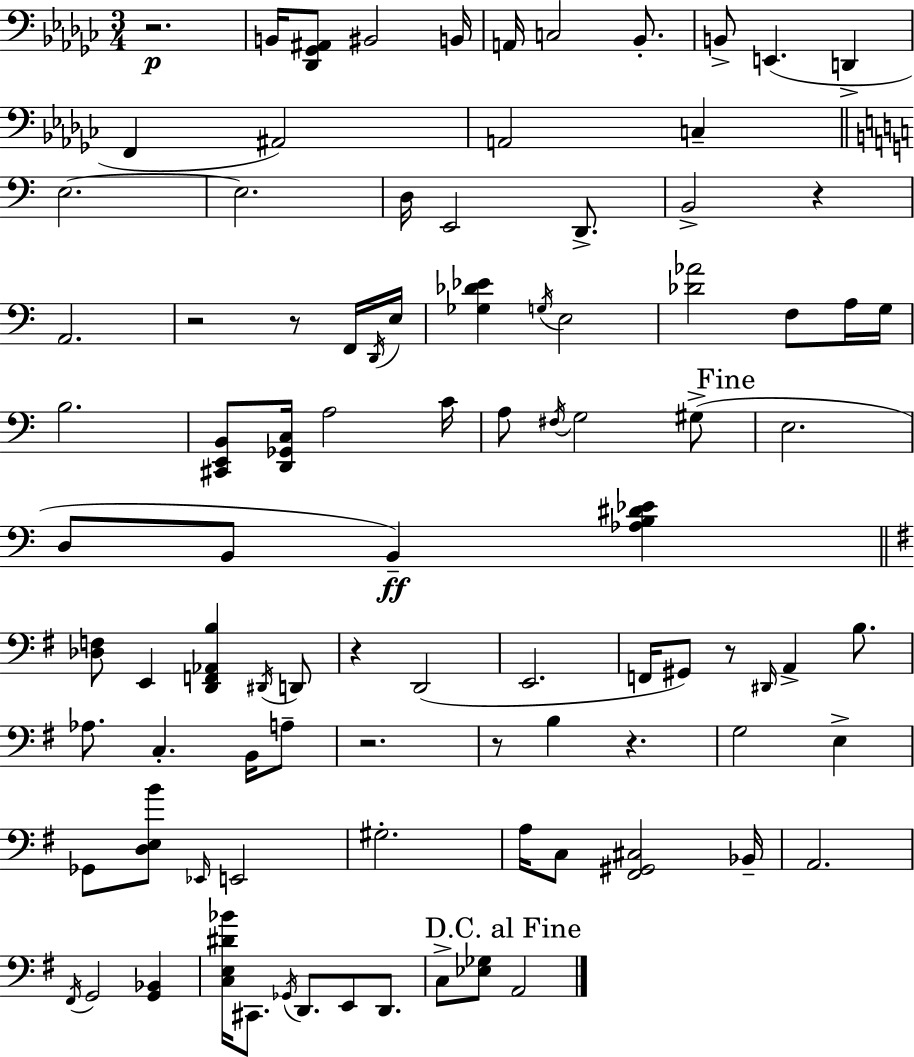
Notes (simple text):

R/h. B2/s [Db2,Gb2,A#2]/e B#2/h B2/s A2/s C3/h Bb2/e. B2/e E2/q. D2/q F2/q A#2/h A2/h C3/q E3/h. E3/h. D3/s E2/h D2/e. B2/h R/q A2/h. R/h R/e F2/s {D2/s} E3/s [Gb3,Db4,Eb4]/q {G3/s} E3/h [Db4,Ab4]/h F3/e A3/s G3/s B3/h. [C#2,E2,B2]/e [D2,Gb2,C3]/s A3/h C4/s A3/e {F#3/s} G3/h G#3/e E3/h. D3/e B2/e B2/q [Ab3,B3,D#4,Eb4]/q [Db3,F3]/e E2/q [D2,F2,Ab2,B3]/q {D#2/s} D2/e R/q D2/h E2/h. F2/s G#2/e R/e {D#2/s} A2/q B3/e. Ab3/e. C3/q. B2/s A3/e R/h. R/e B3/q R/q. G3/h E3/q Gb2/e [D3,E3,B4]/e {Eb2/s} E2/h G#3/h. A3/s C3/e [F#2,G#2,C#3]/h Bb2/s A2/h. {F#2/s} G2/h [G2,Bb2]/q [C3,E3,D#4,Bb4]/s C#2/e. {Gb2/s} D2/e. E2/e D2/e. C3/e [Eb3,Gb3]/e A2/h